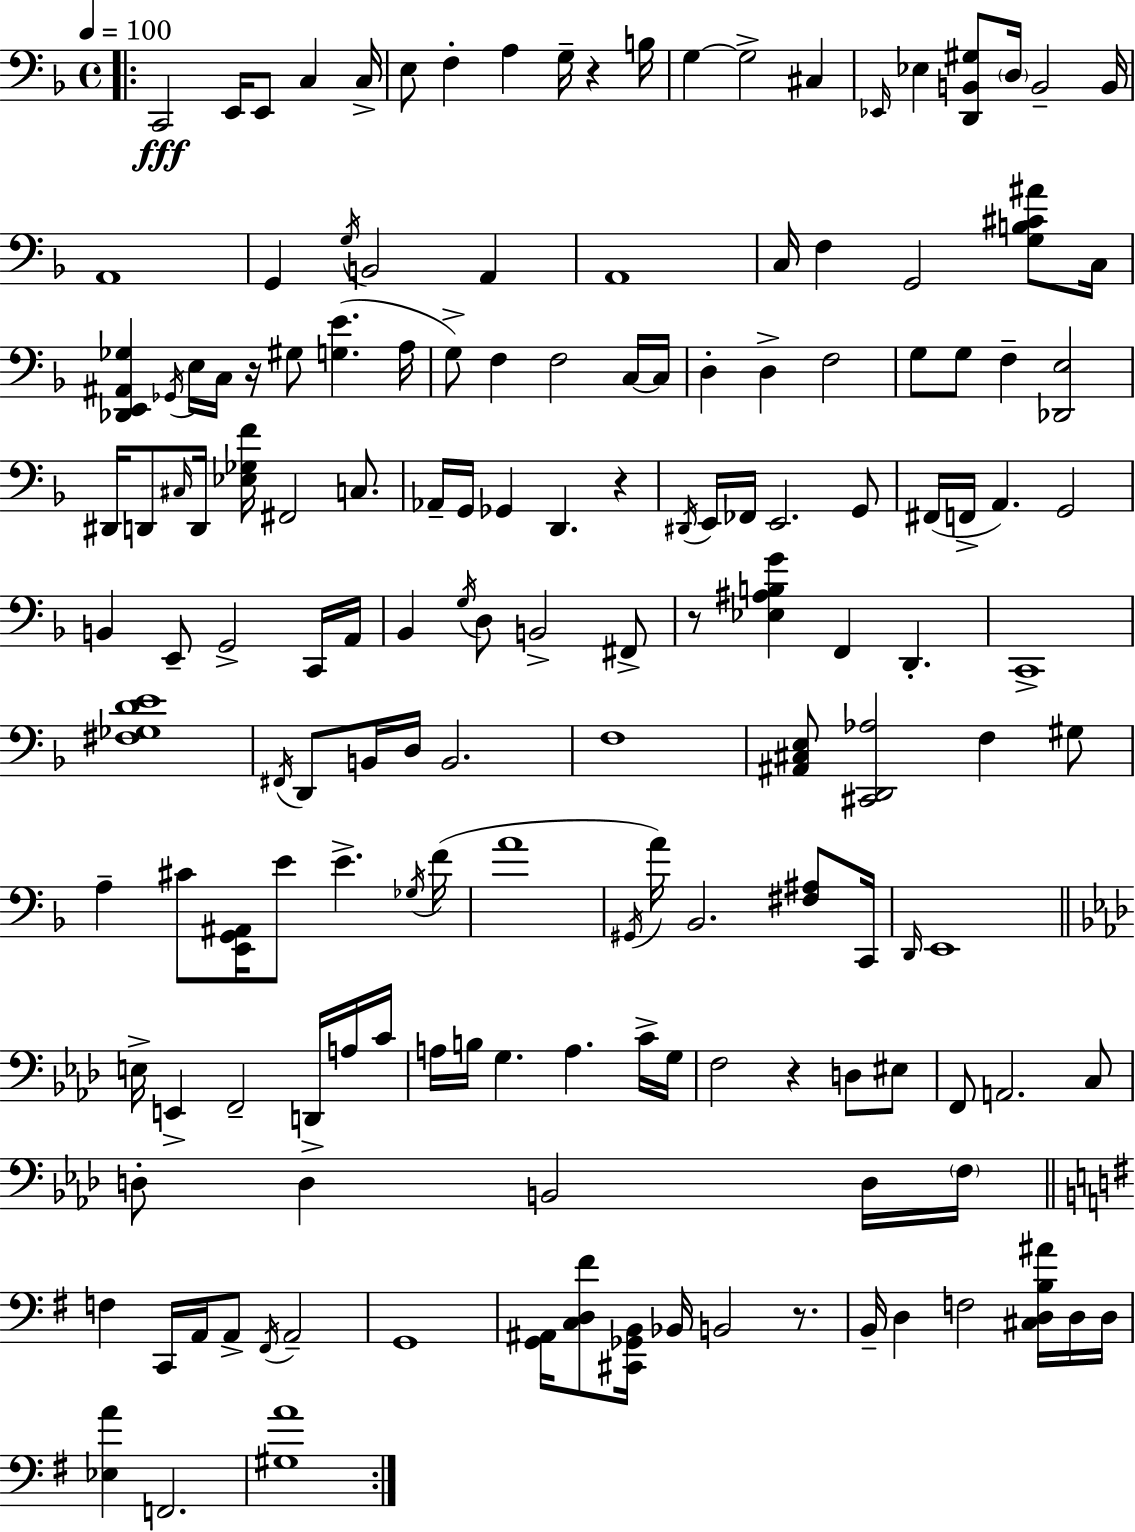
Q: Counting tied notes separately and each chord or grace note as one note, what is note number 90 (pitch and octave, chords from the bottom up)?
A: F3